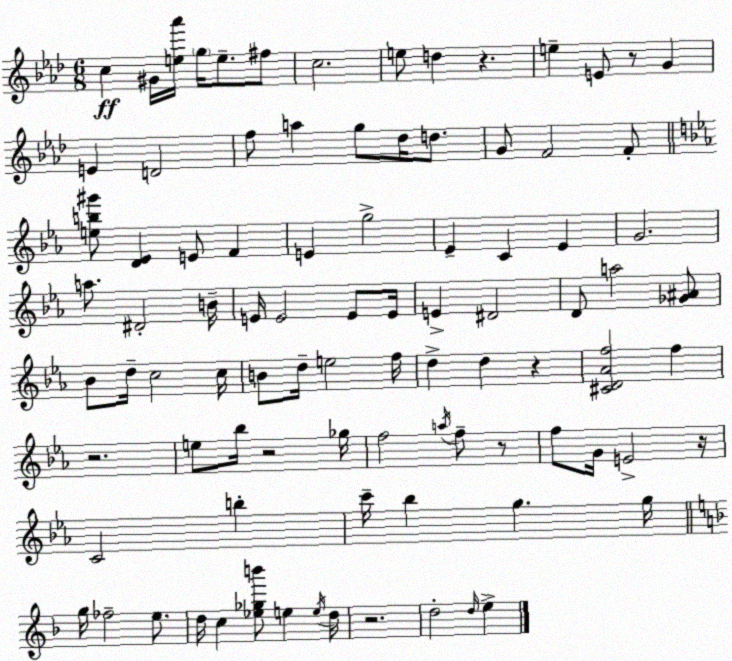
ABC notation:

X:1
T:
M:6/8
L:1/8
K:Fm
!ff!c2 ^G/2 [=ea']/2 =g/2 !tenuto!=e3/2 ^f | c6 | =e =d2 z3 | !tenuto!=e2 =E z G2 |
=E2 =D4 | f =a2 g d/2 =d3/2 | G F4 .F ||
K:Cm
[=e=b^g'] [D_E]2 =E F2 | =E2 !accent!g4 | !tenuto!E2 C2 E2 | G6 |
=a3/2 .^D4 !tenuto!=B/2 | =E/2 =E4 =E =E/2 | !accent!=E2 ^D4 | D =a4 [_G^A] |
B !tenuto!d/2 c4 c/2 | =B !tenuto!d/2 =e4 f/2 | !accent!d2 d2 z2 | [^CDAf]4 f2 |
z6 | =e b/2 z4 _g/2 | f4 {/=a/2} !tenuto!f z | f G/2 !accent!=E4 z/2 |
C4 .=b2 | !tenuto!c'/2 b2 g3 g/2 ||
K:F
g/2 !tenuto!_f4 e3/2 | d/2 c2 [_e_g=b'] =e2 {/=e/2} d/2 | z6 | .d4 {d/2} !accent!e2 |]